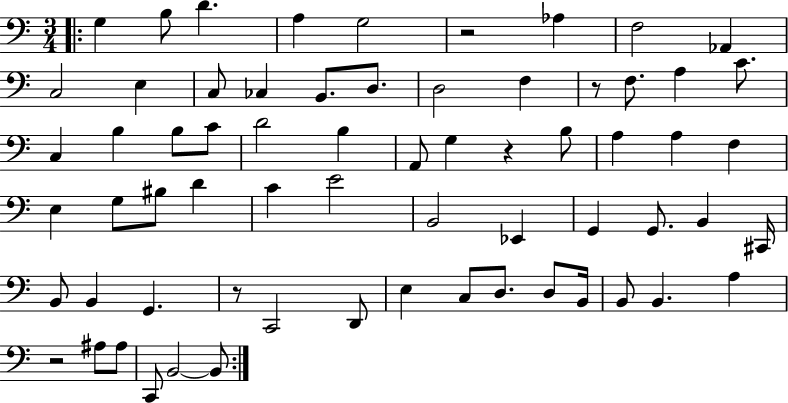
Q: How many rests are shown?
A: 5